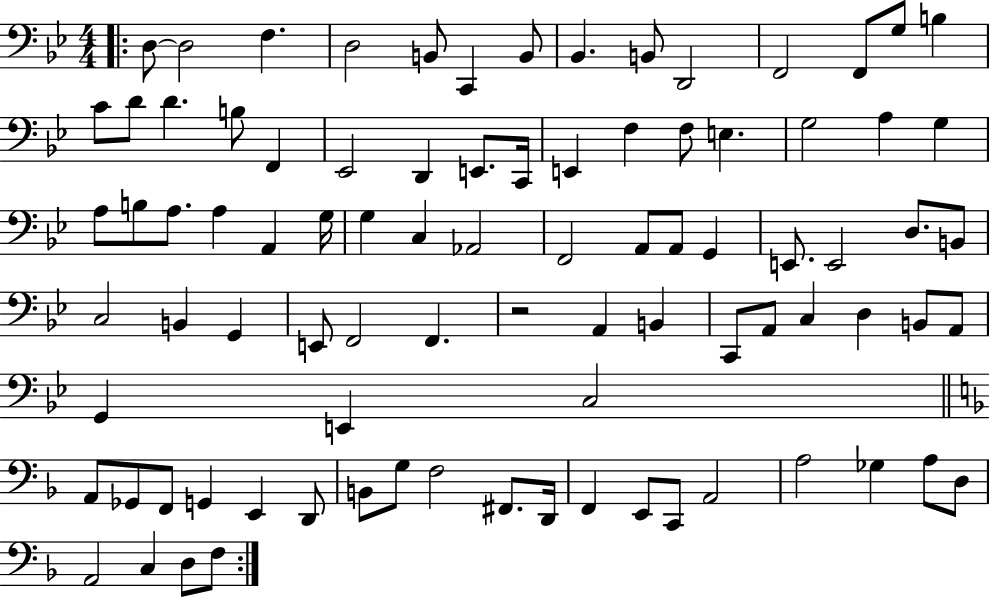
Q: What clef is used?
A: bass